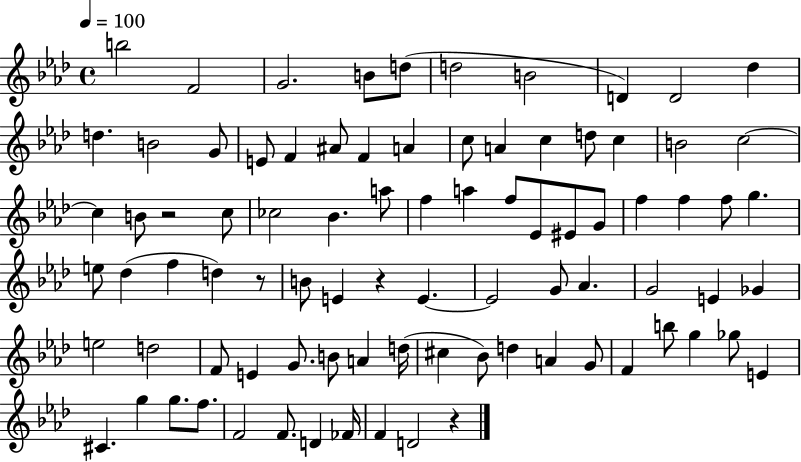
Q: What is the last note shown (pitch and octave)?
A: D4